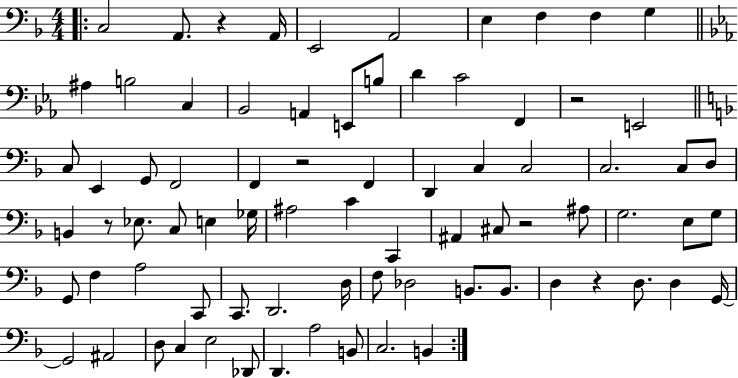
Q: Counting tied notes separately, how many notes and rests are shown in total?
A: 78